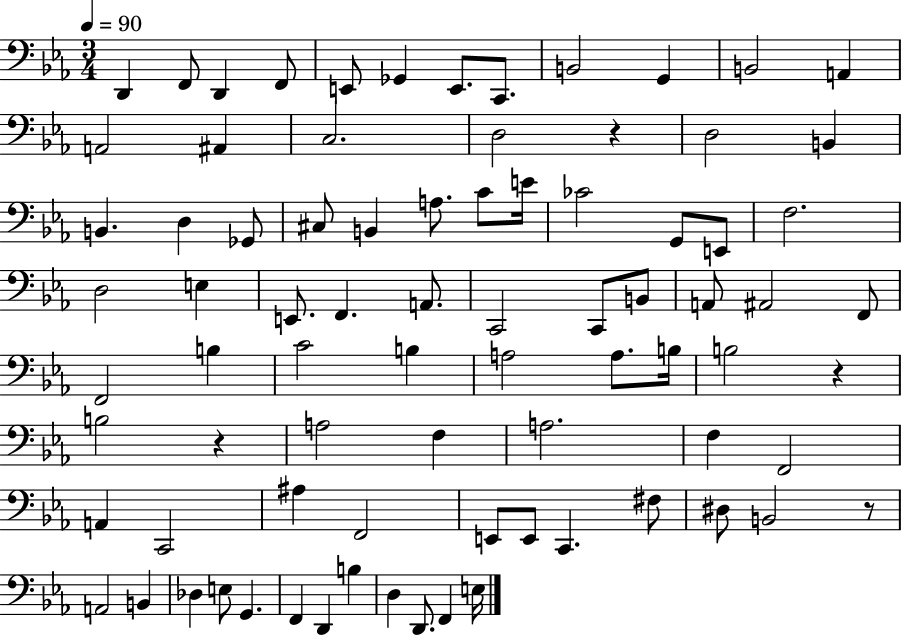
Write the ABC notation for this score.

X:1
T:
M:3/4
L:1/8
Q:1/4=90
K:Eb clef=bass
D,,2 F,, D,,2 F,, | =E,, _G,,2 =E,,3/2 C,,3/2 | =B,,4 G,,2 | =B,,4 =A,,2 |
=A,,4 ^A,,2 | C,6 | D,4 z2 | D,4 =B,,2 |
=B,,3 D,2 _G,, | ^C, =B,,2 =A,3/2 =C =E/2 | _C4 G,, =E,, | F,6 |
D,4 =E,2 | =E,,3/2 F,,3 =A,,3/2 | C,,4 C,, =B,, | =A,, ^A,,4 F,, |
F,,4 =B,2 | C4 =B,2 | =A,4 =A,3/2 =B,/2 | =B,4 z2 |
=B,4 z2 | =A,4 F,2 | =A,6 | F,2 F,,4 |
=A,,2 C,,4 | ^A,2 F,,4 | =E,, =E,, C,,3 ^F, | ^D, =B,,4 z |
=A,,4 =B,,2 | _D,2 =E, G,,3 | F,,2 D,,2 =B,2 | D,2 D,,3/2 F,,2 =E,/2 |]